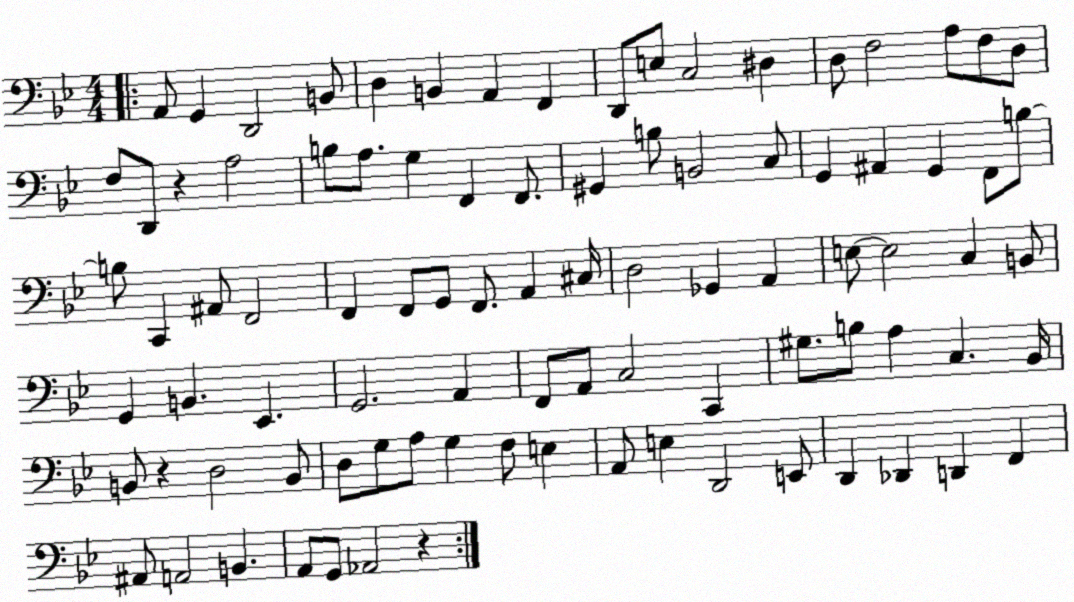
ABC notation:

X:1
T:
M:4/4
L:1/8
K:Bb clef=bass
|: A,, G,,2 D,,4 =B,, | D,2 =B,,2 A,,2 F,,2 | D,, =E, C,4 ^D,2 | D, F,4 A, F, D, |
F, D,, z2 A,4 | =B, A,3/2 G,2 F,,2 F,,3/2 | ^G,,2 =B, =B,,4 C, | G,,2 ^A,,2 G,,2 F,, =B,- |
=B, C,,2 ^A,, F,,4 | F,,2 F,, G,, F,,3/2 A,,2 ^C,/2 | D,4 _G,,2 A,,2 | =E,- =E,4 C,2 =B,, |
G,,2 =B,,3 E,,3 | G,,6 A,,2 | F,, A,, C,4 C,,2 | ^G,3/2 =B, A,2 C,3 _B,,/2 |
=B,, z2 D,4 =B,, | D, G, A, G,2 F, =E,2 | A,, =E,2 D,,4 =E,, | D,,2 _D,,2 =D,,2 F,,2 |
^A,, =A,,4 =B,,3 | A,, G,, _A,,4 z2 :|